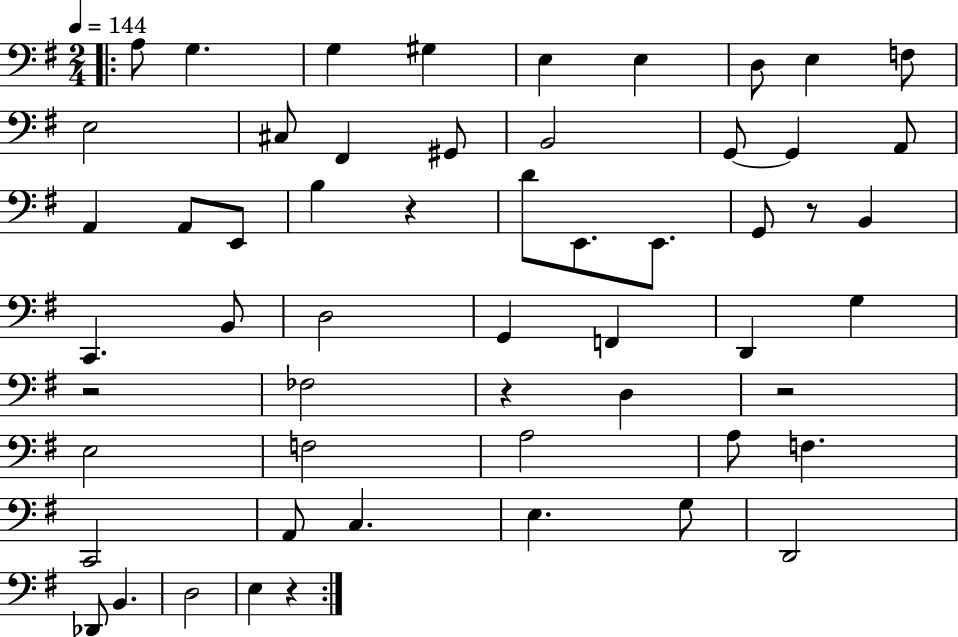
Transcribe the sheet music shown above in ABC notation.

X:1
T:
M:2/4
L:1/8
Q:1/4=144
K:G clef=bass
|: A, G,3 | G,2 ^G,2 | E,2 E,2 | D, E,2 =F, |
E,4 | ^C, F,,2 ^G,, | B,,4 | G,,- G,,2 A,, |
A,,2 A,, E,, | B,2 z2 | D E,,3/2 E,,3/2 | G,, z B,,2 |
C,,3 B,, | D,4 | G,,2 =F,,2 | D,,2 G,2 |
z4 | _F,4 | z2 D,2 | z4 |
E,4 | =F,4 | A,4 | A, =F,3 |
C,,4 | A,, C,3 | E,3 G, | D,,4 |
_D,, B,,3 | D,4 | E,2 z2 :|